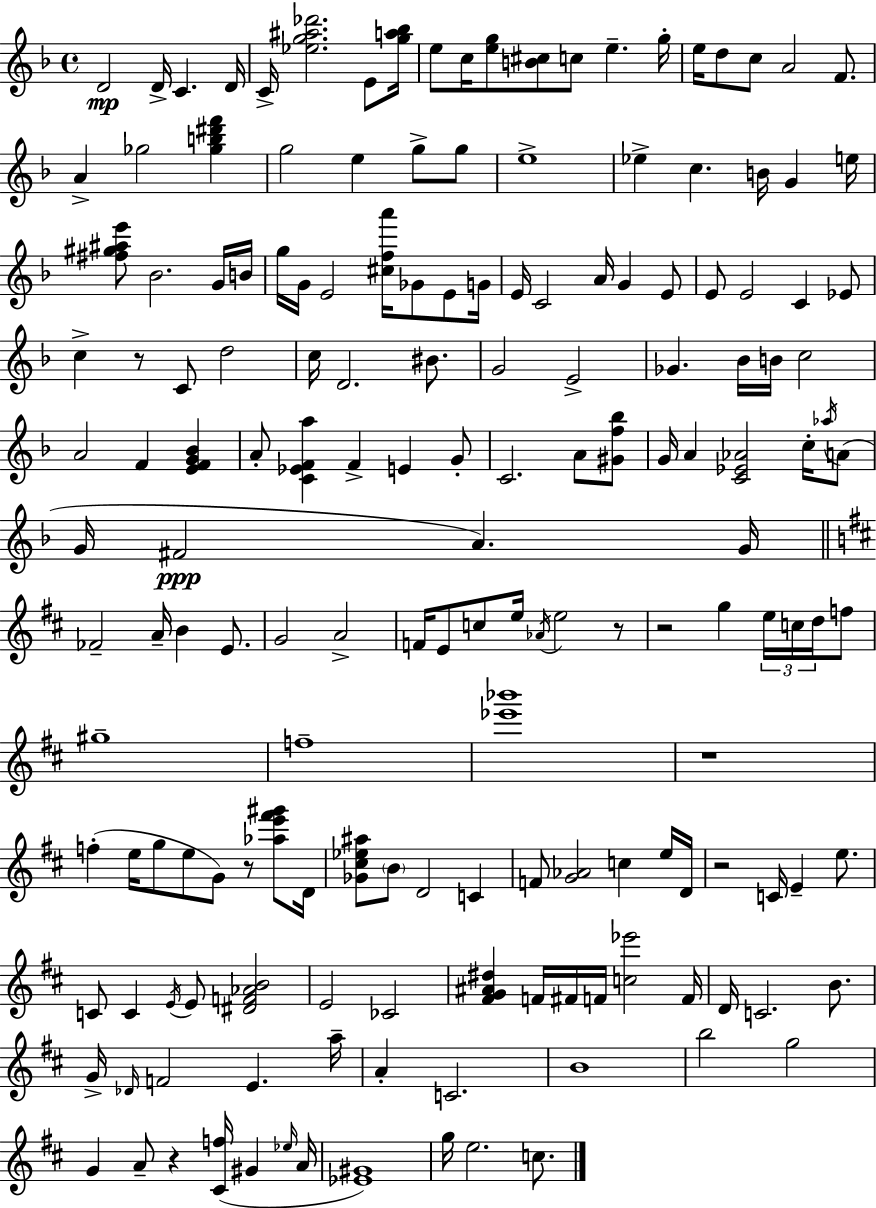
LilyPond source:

{
  \clef treble
  \time 4/4
  \defaultTimeSignature
  \key f \major
  d'2\mp d'16-> c'4. d'16 | c'16-> <ees'' g'' ais'' des'''>2. e'8 <g'' a'' bes''>16 | e''8 c''16 <e'' g''>8 <b' cis''>8 c''8 e''4.-- g''16-. | e''16 d''8 c''8 a'2 f'8. | \break a'4-> ges''2 <ges'' b'' dis''' f'''>4 | g''2 e''4 g''8-> g''8 | e''1-> | ees''4-> c''4. b'16 g'4 e''16 | \break <fis'' gis'' ais'' e'''>8 bes'2. g'16 b'16 | g''16 g'16 e'2 <cis'' f'' a'''>16 ges'8 e'8 g'16 | e'16 c'2 a'16 g'4 e'8 | e'8 e'2 c'4 ees'8 | \break c''4-> r8 c'8 d''2 | c''16 d'2. bis'8. | g'2 e'2-> | ges'4. bes'16 b'16 c''2 | \break a'2 f'4 <e' f' g' bes'>4 | a'8-. <c' ees' f' a''>4 f'4-> e'4 g'8-. | c'2. a'8 <gis' f'' bes''>8 | g'16 a'4 <c' ees' aes'>2 c''16-. \acciaccatura { aes''16 } a'8( | \break g'16 fis'2\ppp a'4.) g'16 | \bar "||" \break \key d \major fes'2-- a'16-- b'4 e'8. | g'2 a'2-> | f'16 e'8 c''8 e''16 \acciaccatura { aes'16 } e''2 r8 | r2 g''4 \tuplet 3/2 { e''16 c''16 d''16 } f''8 | \break gis''1-- | f''1-- | <ees''' bes'''>1 | r1 | \break f''4-.( e''16 g''8 e''8 g'8) r8 <aes'' e''' fis''' gis'''>8 d'16 | <ges' cis'' ees'' ais''>8 \parenthesize b'8 d'2 c'4 | f'8 <g' aes'>2 c''4 e''16 d'16 | r2 c'16 e'4-- e''8. | \break c'8 c'4 \acciaccatura { e'16 } e'8 <dis' f' aes' b'>2 | e'2 ces'2 | <fis' g' ais' dis''>4 f'16 fis'16 f'16 <c'' ees'''>2 f'16 | d'16 c'2. b'8. | \break g'16-> \grace { des'16 } f'2 e'4. a''16-- | a'4-. c'2. | b'1 | b''2 g''2 | \break g'4 a'8-- r4 <cis' f''>16( gis'4 \grace { ees''16 } a'16 | <ees' gis'>1) | g''16 e''2. c''8. | \bar "|."
}